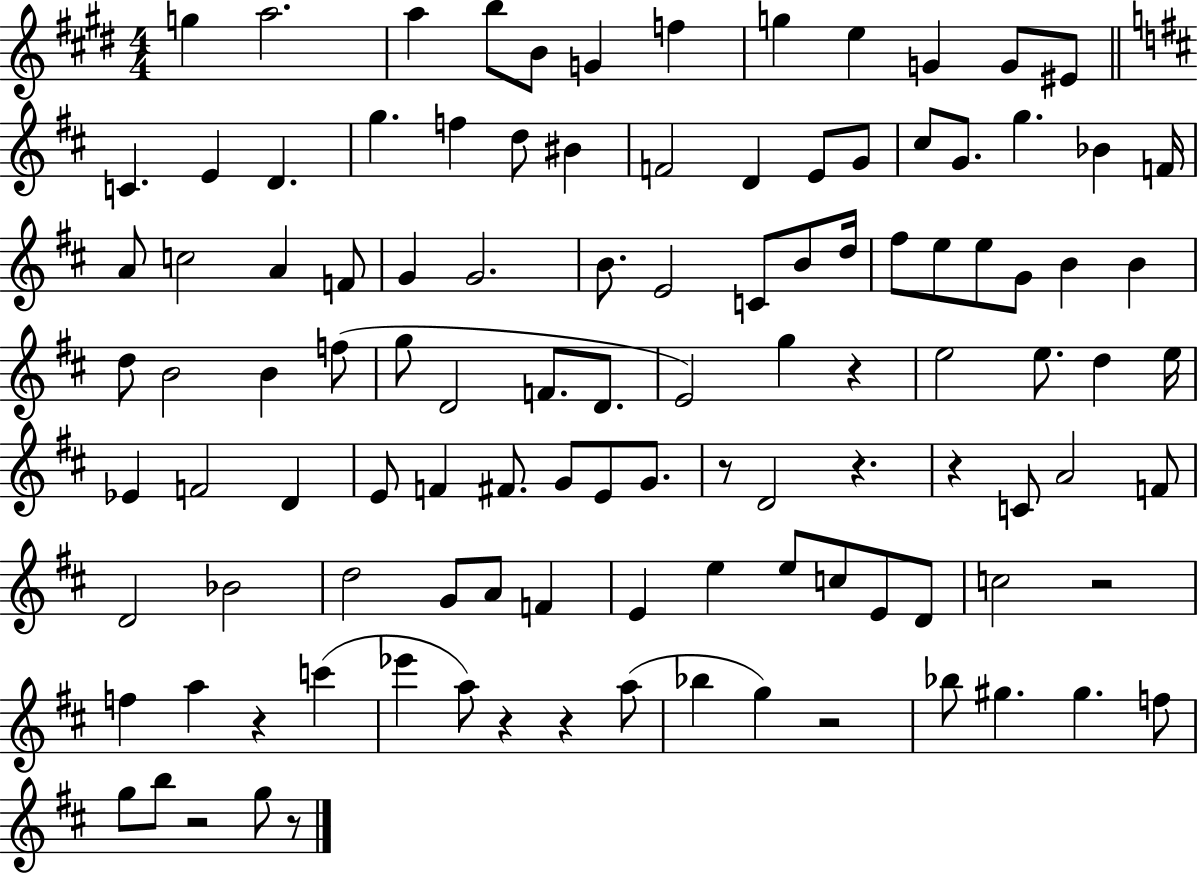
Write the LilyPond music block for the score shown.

{
  \clef treble
  \numericTimeSignature
  \time 4/4
  \key e \major
  g''4 a''2. | a''4 b''8 b'8 g'4 f''4 | g''4 e''4 g'4 g'8 eis'8 | \bar "||" \break \key d \major c'4. e'4 d'4. | g''4. f''4 d''8 bis'4 | f'2 d'4 e'8 g'8 | cis''8 g'8. g''4. bes'4 f'16 | \break a'8 c''2 a'4 f'8 | g'4 g'2. | b'8. e'2 c'8 b'8 d''16 | fis''8 e''8 e''8 g'8 b'4 b'4 | \break d''8 b'2 b'4 f''8( | g''8 d'2 f'8. d'8. | e'2) g''4 r4 | e''2 e''8. d''4 e''16 | \break ees'4 f'2 d'4 | e'8 f'4 fis'8. g'8 e'8 g'8. | r8 d'2 r4. | r4 c'8 a'2 f'8 | \break d'2 bes'2 | d''2 g'8 a'8 f'4 | e'4 e''4 e''8 c''8 e'8 d'8 | c''2 r2 | \break f''4 a''4 r4 c'''4( | ees'''4 a''8) r4 r4 a''8( | bes''4 g''4) r2 | bes''8 gis''4. gis''4. f''8 | \break g''8 b''8 r2 g''8 r8 | \bar "|."
}